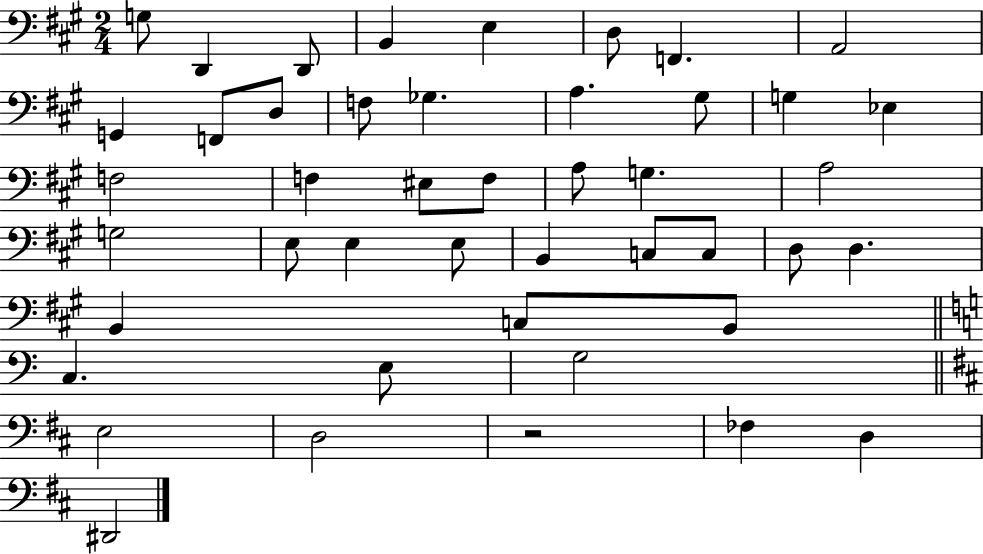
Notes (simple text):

G3/e D2/q D2/e B2/q E3/q D3/e F2/q. A2/h G2/q F2/e D3/e F3/e Gb3/q. A3/q. G#3/e G3/q Eb3/q F3/h F3/q E#3/e F3/e A3/e G3/q. A3/h G3/h E3/e E3/q E3/e B2/q C3/e C3/e D3/e D3/q. B2/q C3/e B2/e C3/q. E3/e G3/h E3/h D3/h R/h Fb3/q D3/q D#2/h